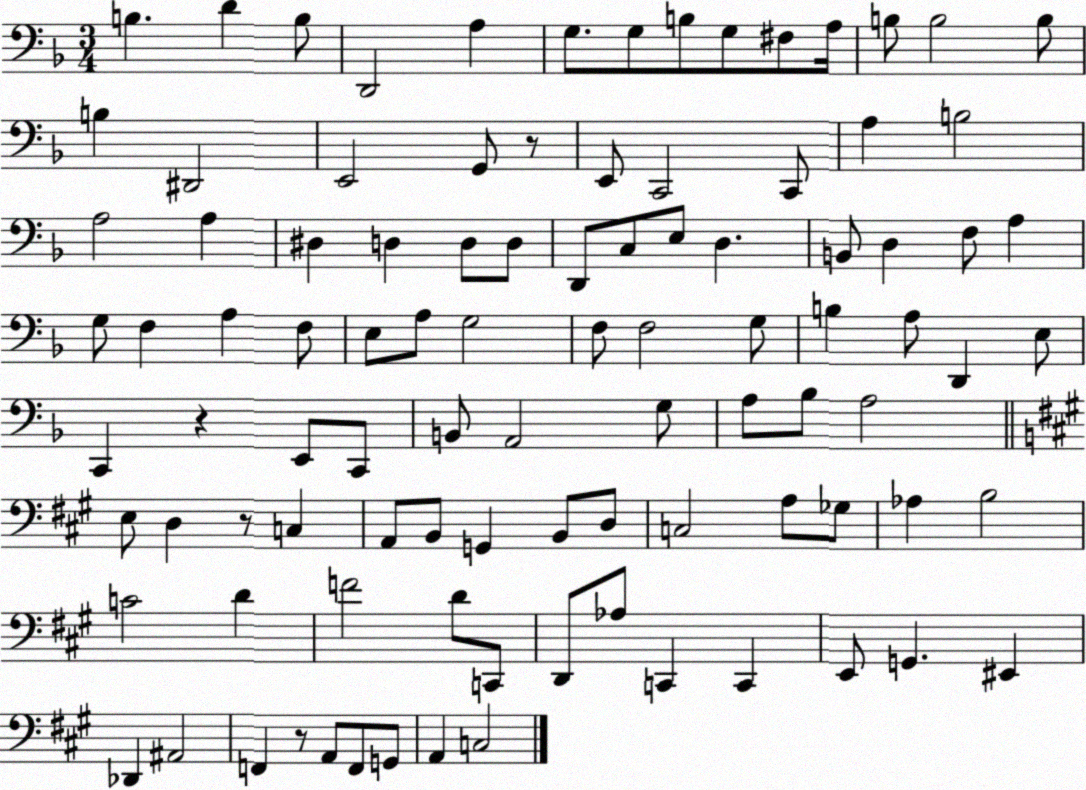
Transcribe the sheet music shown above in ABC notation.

X:1
T:
M:3/4
L:1/8
K:F clef=bass
=B,3 D2 =B, | D,,4 A,2 | G,3/2 G, =B, G, ^F, A,/2 | =B, =B,4 =B, |
=B,2 ^D,,4 | E,,4 G,, z | E,, C,,4 C,, | A,2 =B,4 |
A,4 A,2 | ^D,2 =D,2 =D, =D, | D,, C, E, D,3 | =B,, D,2 F, A,2 |
G, F,2 A,2 F, | E, A, G,4 | F, F,4 G, | =B,2 A, D,,2 E, |
C,,2 z2 E,, C,, | =B,, A,,4 G, | A, B, A,4 ||
K:A clef=bass
E, D,2 z =C,2 | A,, B,, =G,,2 B,, D, | =C,4 A, _G, | _A,2 B,4 |
=C4 D2 | =F4 D =C,, | D,, _A, =C,,2 =C,,2 | E,, =G,,3 ^E,,2 |
_D,,2 ^A,,4 | =F,,2 z A,, =F,, =G,, | A,,2 =C,4 |]